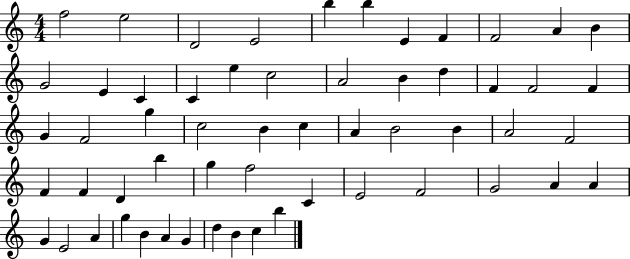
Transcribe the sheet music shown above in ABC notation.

X:1
T:
M:4/4
L:1/8
K:C
f4 e4 | D4 E4 | b2 b2 E2 F2 | F4 A2 B2 |
G4 E2 C2 | C2 e2 c4 | A4 B2 d2 | F2 F4 F2 |
G2 F4 g2 | c4 B2 c2 | A2 B4 B2 | A4 F4 |
F2 F2 D2 b2 | g2 f4 C2 | E4 F4 | G4 A2 A2 |
G2 E4 A2 | g2 B2 A2 G2 | d2 B2 c2 b2 |]